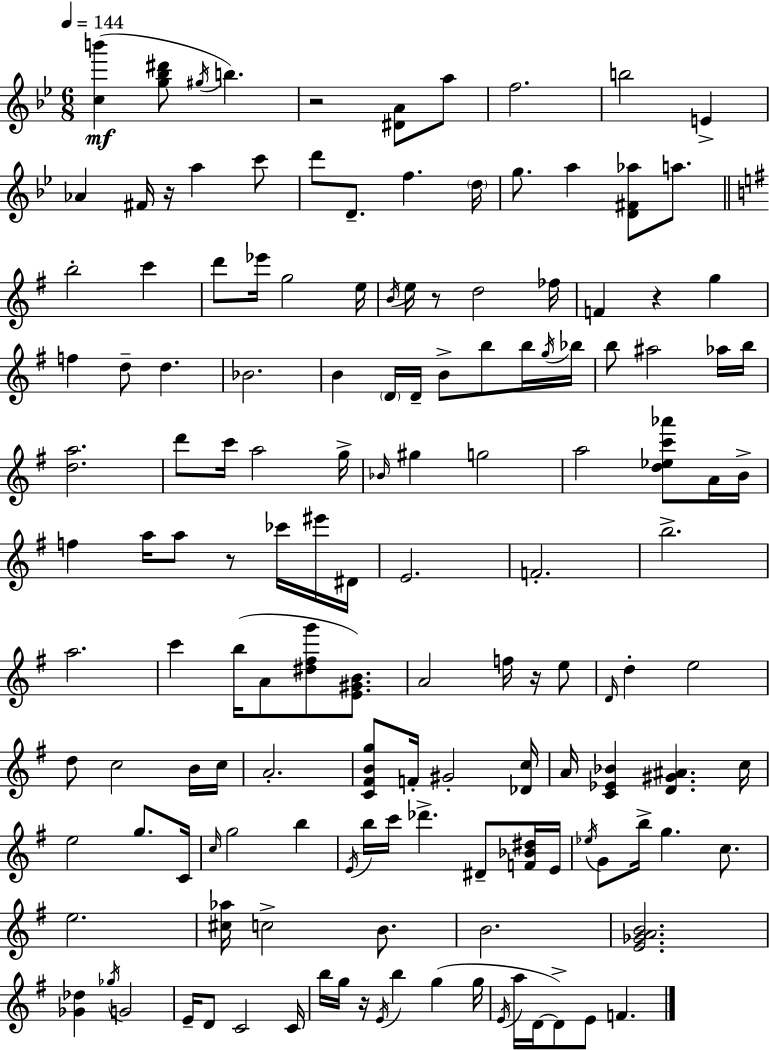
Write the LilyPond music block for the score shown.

{
  \clef treble
  \numericTimeSignature
  \time 6/8
  \key bes \major
  \tempo 4 = 144
  <c'' b'''>4(\mf <g'' bes'' dis'''>8 \acciaccatura { gis''16 } b''4.) | r2 <dis' a'>8 a''8 | f''2. | b''2 e'4-> | \break aes'4 fis'16 r16 a''4 c'''8 | d'''8 d'8.-- f''4. \parenthesize d''16 | g''8. a''4 <d' fis' aes''>8 a''8. | \bar "||" \break \key e \minor b''2-. c'''4 | d'''8 ees'''16 g''2 e''16 | \acciaccatura { b'16 } e''16 r8 d''2 fes''16 | f'4 r4 g''4 | \break f''4 d''8-- d''4. | bes'2. | b'4 \parenthesize d'16 d'16-- b'8-> b''8 b''16 \acciaccatura { g''16 } bes''16 | b''8 ais''2 aes''16 b''16 | \break <d'' a''>2. | d'''8 c'''16 a''2 g''16-> | \grace { bes'16 } gis''4 g''2 | a''2 <d'' ees'' c''' aes'''>8 a'16 b'16-> | \break f''4 a''16 a''8 r8 ces'''16 eis'''16 dis'16 | e'2. | f'2.-. | b''2.-> | \break a''2. | c'''4 b''16( a'8 <dis'' fis'' g'''>8 <e' gis' b'>8.) | a'2 f''16 r16 e''8 | \grace { d'16 } d''4-. e''2 | \break d''8 c''2 b'16 c''16 | a'2.-. | <c' fis' b' g''>8 f'16-. gis'2-. <des' c''>16 | a'16 <c' ees' bes'>4 <d' gis' ais'>4. c''16 | \break e''2 g''8. c'16 | \grace { c''16 } g''2 b''4 | \acciaccatura { e'16 } b''16 c'''16 des'''4.-> dis'8-- <f' bes' dis''>16 e'16 | \acciaccatura { ees''16 } g'8 b''16-> g''4. c''8. | \break e''2. | <cis'' aes''>16 c''2-> b'8. | b'2. | <e' ges' a' b'>2. | \break <ges' des''>4 \acciaccatura { ges''16 } g'2 | e'16-- d'8 c'2 c'16 | b''16 g''16 r16 \acciaccatura { e'16 } b''4 g''4( g''16 | \acciaccatura { e'16 } a''16 d'16~ d'8->) e'8 f'4. | \break \bar "|."
}